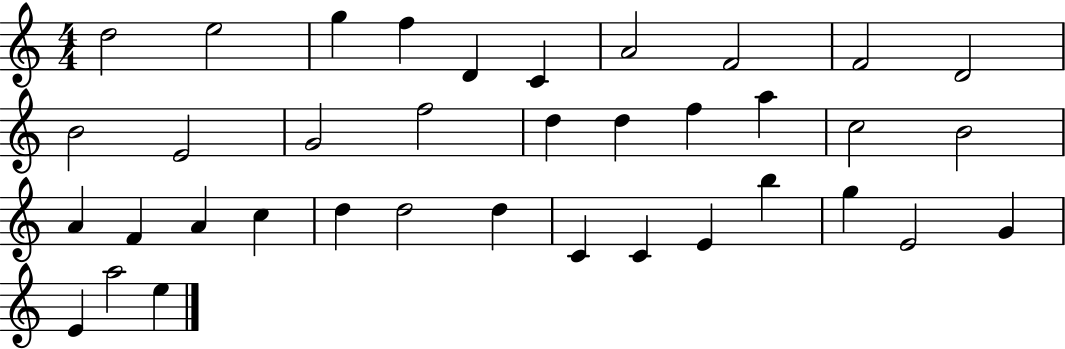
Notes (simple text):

D5/h E5/h G5/q F5/q D4/q C4/q A4/h F4/h F4/h D4/h B4/h E4/h G4/h F5/h D5/q D5/q F5/q A5/q C5/h B4/h A4/q F4/q A4/q C5/q D5/q D5/h D5/q C4/q C4/q E4/q B5/q G5/q E4/h G4/q E4/q A5/h E5/q